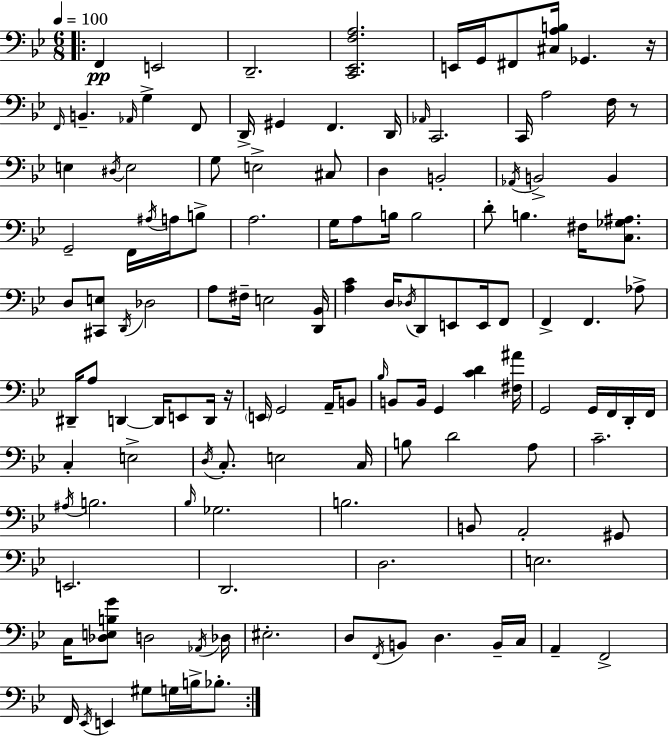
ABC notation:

X:1
T:
M:6/8
L:1/8
Q:1/4=100
K:Gm clef=bass
|: !pp!F,,2 =E,,4 | !tenuto!D,,6 | [C,,E,,F,A,]6 | =E,,/2 G,,/2 ^F,, [^C,A,=B,]/2 _G,,3 z/2 |
{F,,/2} !tenuto!=B,,3 {_A,,/2} !accent!G,2 F,, | !accent!D,,/2 ^G,,2 F,,3 D,,/2 | {_A,,/2} C,,6 | C,,/2 A,4 F,/2 z |
=E,2 {/^D,/2} =E,4 | G, !accent!=E,4 ^C, | D,2 .=B,,4 | {/_A,,/2} !accent!=B,,4 =B,,2 |
!tenuto!G,,4 F,,/2 {/^A,/2} =A,/2 !accent!=B, | A,6 | G,/2 A, =B,/2 =B,4 | .D =B,3 ^F,/2 [C,_G,^A,]3/2 |
D, [^C,,=E,] {/D,,/2} _D,4 | A, !tenuto!^F,/2 =E,4 [D,,B,,]/2 | [A,C]2 D,/2 {/_D,/2} =D,, =E,, =E,,/2 F,, | !accent!F,,2 F,,3 !accent!_A, |
!tenuto!^D,,/2 A, =D,,2- =D,,/2 =E,, =D,,/2 z/2 | =E,,/2 G,,4 !tenuto!A,,/2 =B,, | {B,/2} =B,, =B,,/2 G,,2 [CD]2 [^F,^A]/2 | G,,4 G,,/2 F,,/2 .D,,/2 F,,/2 |
.C,2 !accent!=E,4 | {/D,/2} .C,3/2 =E,4 C,/2 | =B, D4 A, | !tenuto!C6 |
{/^A,/2} =B,6 | {B,/2} _G,6 | =B,6 | =B,, .A,,4 ^G,, |
=E,,6 | D,,6 | D,6 | =E,6 |
C,/2 [_D,=E,=B,G] =D,4 {/_A,,/2} _D,/2 | .^E,6 | D, {/F,,/2} =B,, D,3 !tenuto!=B,,/2 C,/2 | !tenuto!A,,2 !accent!F,,4 |
F,,/2 {/E,,/2} =E,,2 ^G, =G,/2 !accent!=B,/2 ._B,3/2 :|